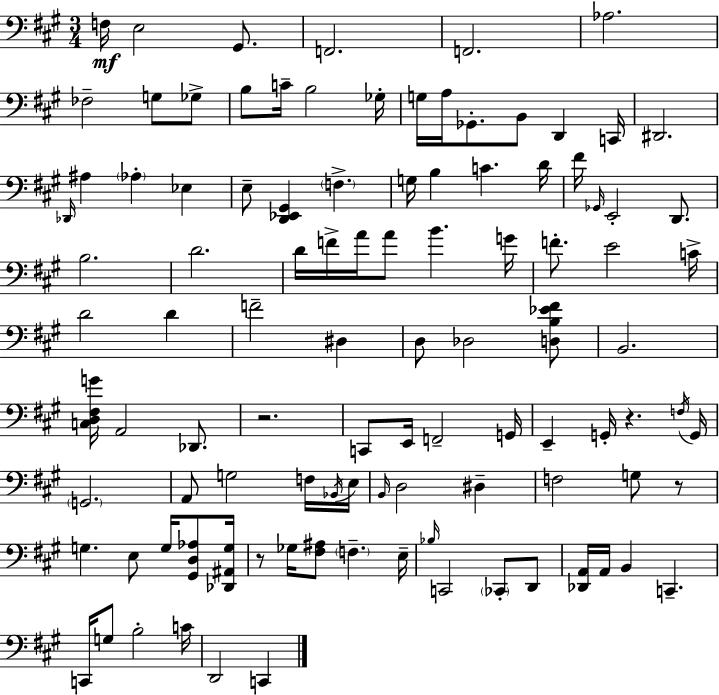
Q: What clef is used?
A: bass